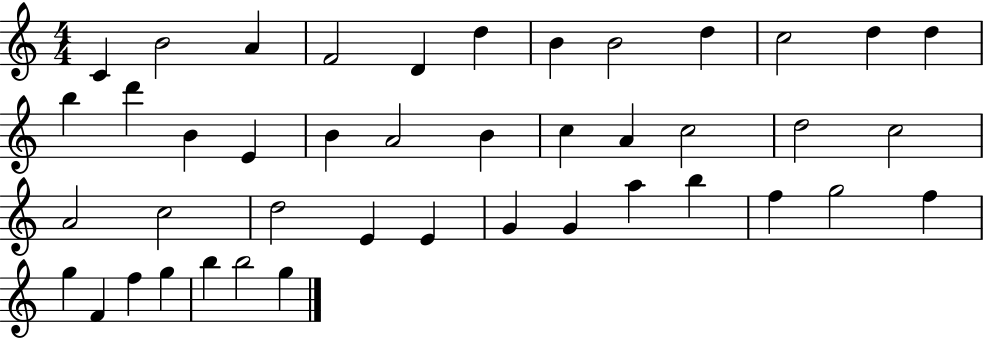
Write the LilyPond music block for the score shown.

{
  \clef treble
  \numericTimeSignature
  \time 4/4
  \key c \major
  c'4 b'2 a'4 | f'2 d'4 d''4 | b'4 b'2 d''4 | c''2 d''4 d''4 | \break b''4 d'''4 b'4 e'4 | b'4 a'2 b'4 | c''4 a'4 c''2 | d''2 c''2 | \break a'2 c''2 | d''2 e'4 e'4 | g'4 g'4 a''4 b''4 | f''4 g''2 f''4 | \break g''4 f'4 f''4 g''4 | b''4 b''2 g''4 | \bar "|."
}